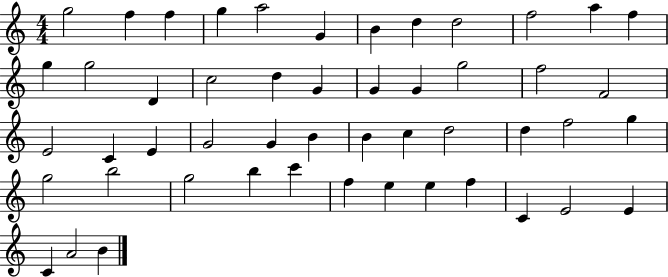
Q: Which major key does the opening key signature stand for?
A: C major